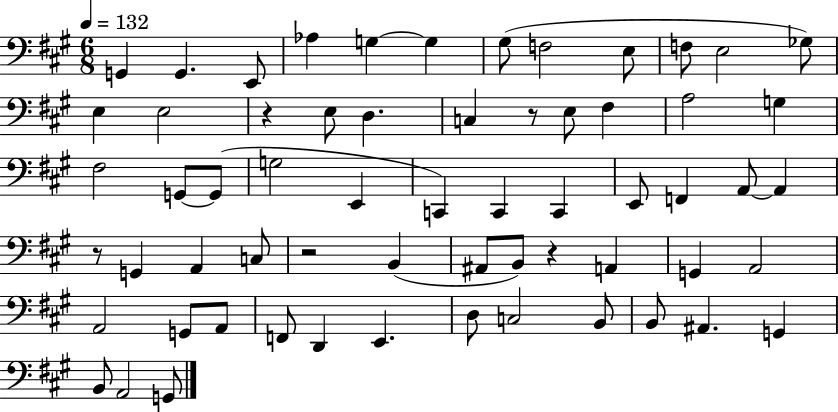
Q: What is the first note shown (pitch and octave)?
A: G2